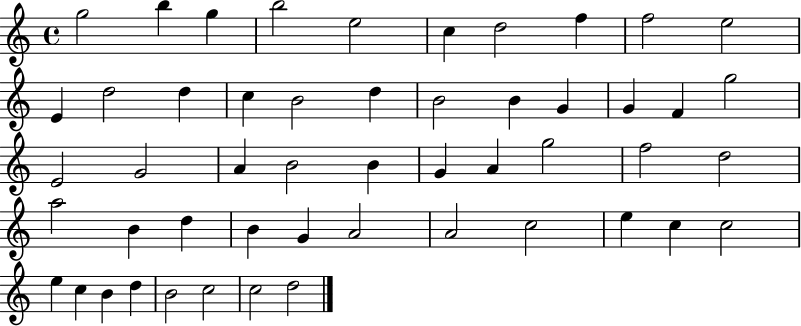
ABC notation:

X:1
T:
M:C
L:1/8
K:C
g4 b2 g2 | b4 e4 | c2 d4 f2 | f4 e4 |
E2 d4 d2 | c2 B4 d2 | B4 B2 G2 | G2 F2 g4 |
E4 G4 | A2 B4 B2 | G2 A2 g4 | f4 d4 |
a4 B2 d2 | B2 G2 A4 | A4 c4 | e2 c2 c4 |
e2 c2 B2 d2 | B4 c4 | c4 d4 |]